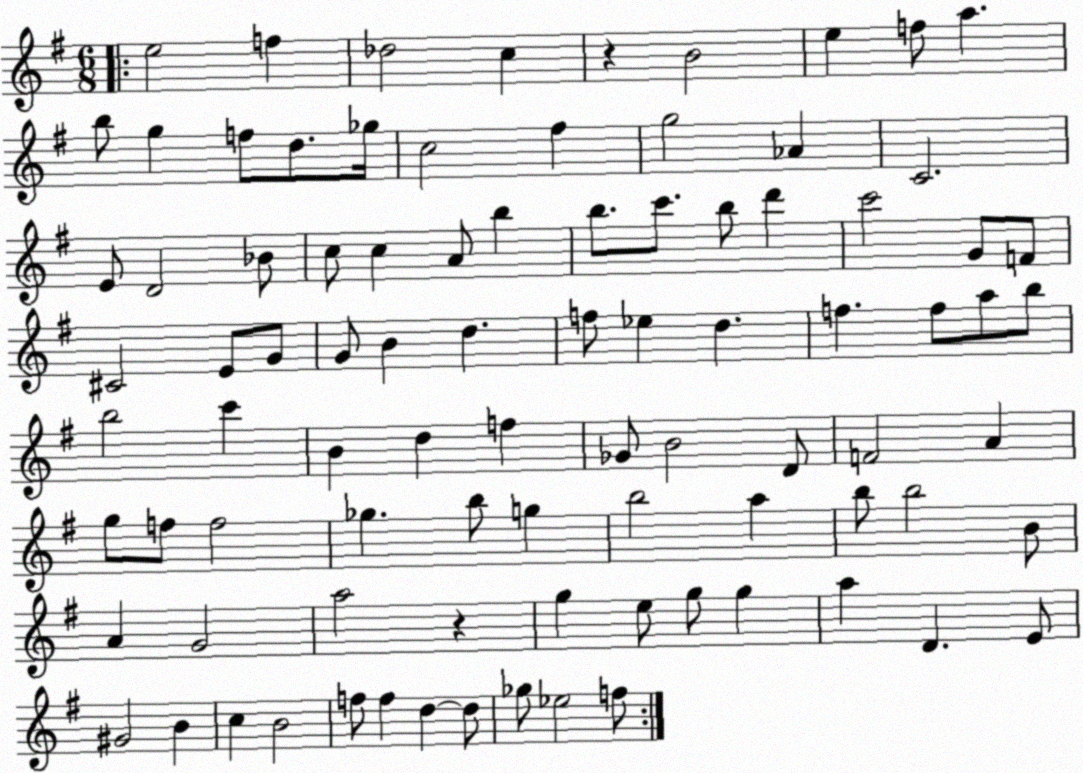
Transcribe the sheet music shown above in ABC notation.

X:1
T:
M:6/8
L:1/8
K:G
|: e4 =f2 | _d4 c2 | z2 B4 | e2 =f a3 |
b g2 =f d3/2 _g/2 | c4 f2 | g4 _A2 | C6 |
E D4 _B | c c2 A b2 | b3/2 c'3/2 b d'2 | c'4 G =F |
^C4 E G | G B2 d3 | =f _e2 d3 | =f3 =f a b |
b4 c'2 | B2 d2 =f2 | _G B4 D | =F4 A2 |
g =f =f4 | _g3 b =g2 | b4 a2 | b b4 B |
A2 G4 | a4 z2 | g2 e g g2 | a2 D3 E |
^G4 B2 | c2 B4 | =f =f2 d2- d | _g _e4 =f :|